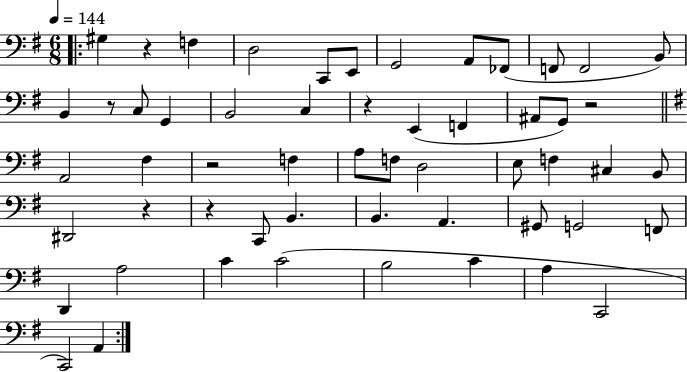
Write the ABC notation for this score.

X:1
T:
M:6/8
L:1/8
Q:1/4=144
K:G clef=bass
|: ^G,2 z2 =F,2 | D,4 C,, E,, | G,,4 A,, (_F,, | =F,, =F,,4 B,,) |
B,,2 z C, G,,2 | B,,4 C,2 | z2 (E,,2 =F,,2 | ^A,, G,,) z4 ||
K:G clef=bass
A,,4 F,2 | z4 =F,2 | A, =F, D,4 | E, =F,2 ^C,2 B,, |
^D,,4 z2 | z2 C,, B,,3 | B,,3 A,,3 | ^G,, =G,,4 =F,, |
D,,2 A,4 | C2 (C4 | B,4 C2 | A,2 C,,4 |
C,,4) A,,2 :|